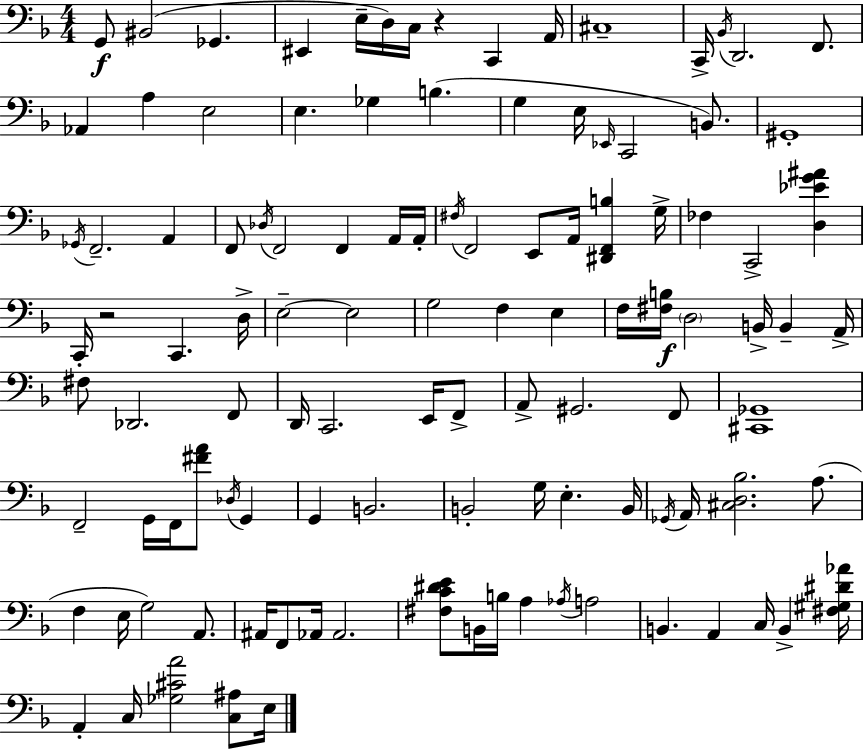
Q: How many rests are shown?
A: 2